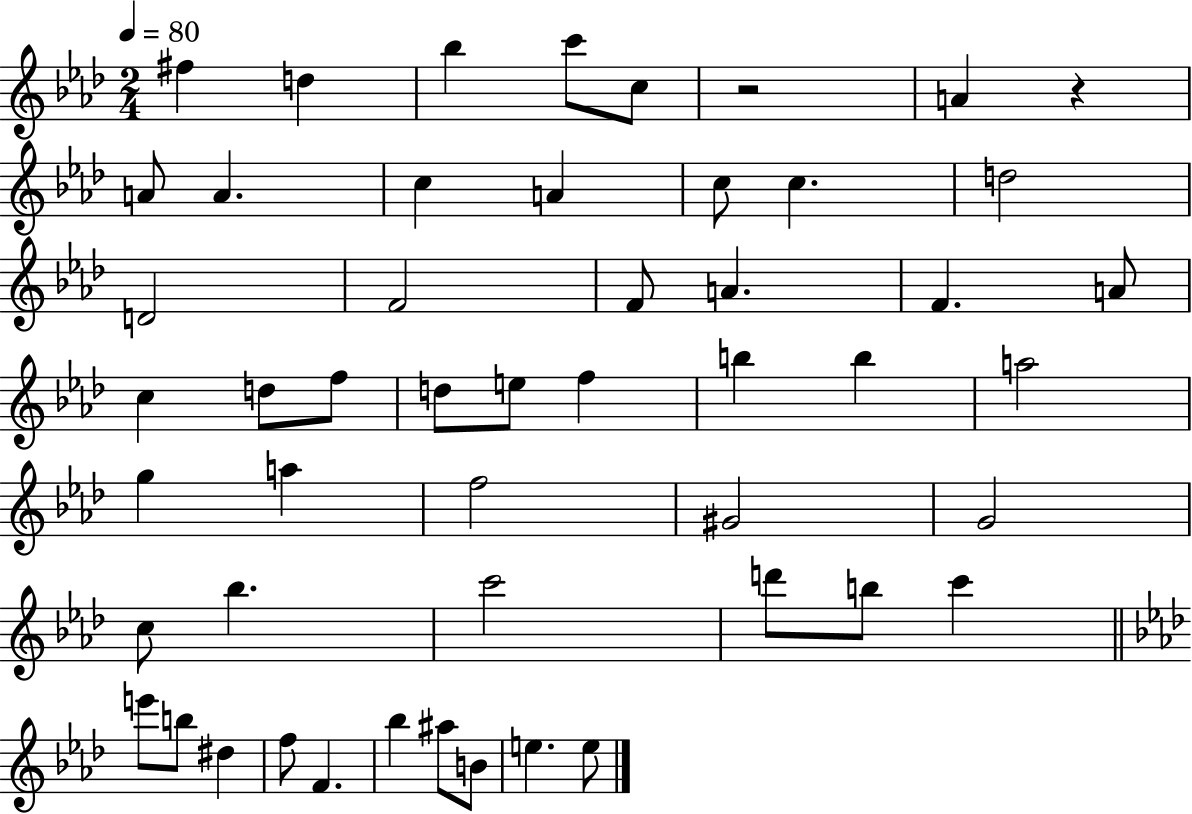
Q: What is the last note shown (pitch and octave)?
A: E5